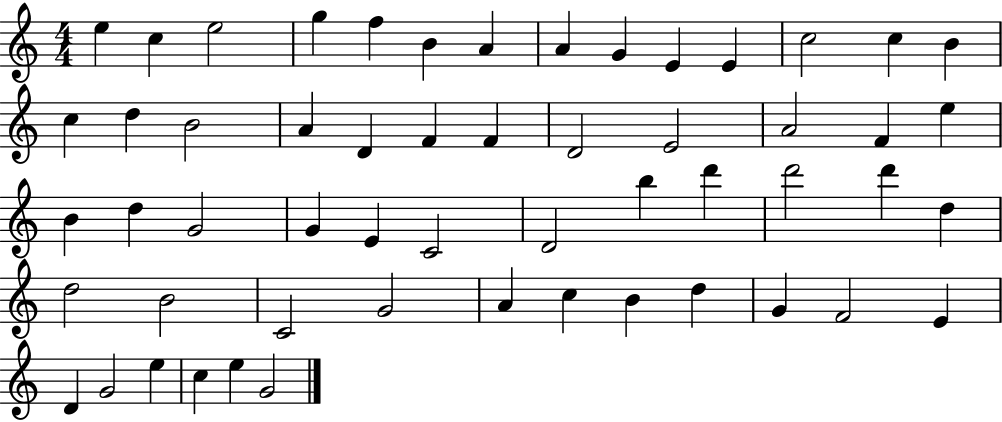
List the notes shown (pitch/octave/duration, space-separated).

E5/q C5/q E5/h G5/q F5/q B4/q A4/q A4/q G4/q E4/q E4/q C5/h C5/q B4/q C5/q D5/q B4/h A4/q D4/q F4/q F4/q D4/h E4/h A4/h F4/q E5/q B4/q D5/q G4/h G4/q E4/q C4/h D4/h B5/q D6/q D6/h D6/q D5/q D5/h B4/h C4/h G4/h A4/q C5/q B4/q D5/q G4/q F4/h E4/q D4/q G4/h E5/q C5/q E5/q G4/h